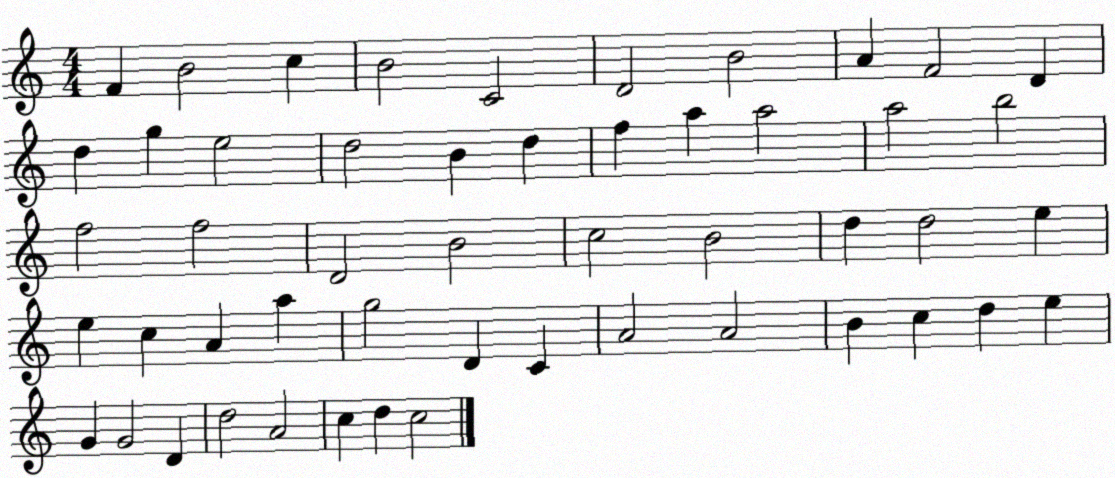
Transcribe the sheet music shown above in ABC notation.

X:1
T:
M:4/4
L:1/8
K:C
F2 B4 c2 | B4 C4 | D4 B4 | A2 F4 D2 |
d2 g2 e4 | d4 B2 d2 | f2 a2 a4 | a4 b4 |
f4 f4 | D4 B4 | c4 B4 | d2 d4 e2 |
e2 c2 A2 a2 | g4 D2 C2 | A4 A4 | B2 c2 d2 e2 |
G2 G4 D2 | d4 A4 | c2 d2 c4 |]